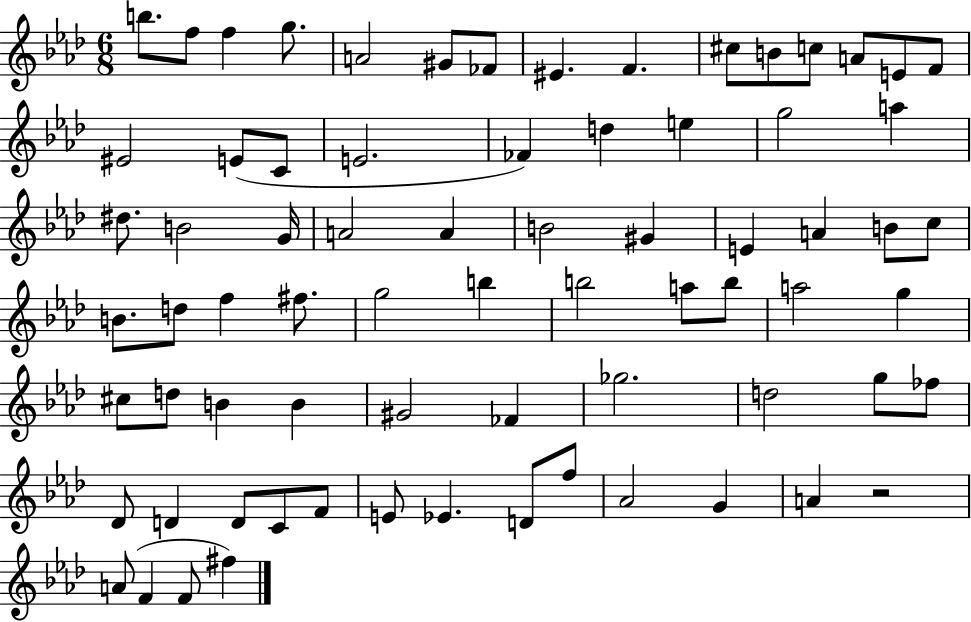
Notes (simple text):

B5/e. F5/e F5/q G5/e. A4/h G#4/e Fb4/e E#4/q. F4/q. C#5/e B4/e C5/e A4/e E4/e F4/e E#4/h E4/e C4/e E4/h. Fb4/q D5/q E5/q G5/h A5/q D#5/e. B4/h G4/s A4/h A4/q B4/h G#4/q E4/q A4/q B4/e C5/e B4/e. D5/e F5/q F#5/e. G5/h B5/q B5/h A5/e B5/e A5/h G5/q C#5/e D5/e B4/q B4/q G#4/h Fb4/q Gb5/h. D5/h G5/e Fb5/e Db4/e D4/q D4/e C4/e F4/e E4/e Eb4/q. D4/e F5/e Ab4/h G4/q A4/q R/h A4/e F4/q F4/e F#5/q